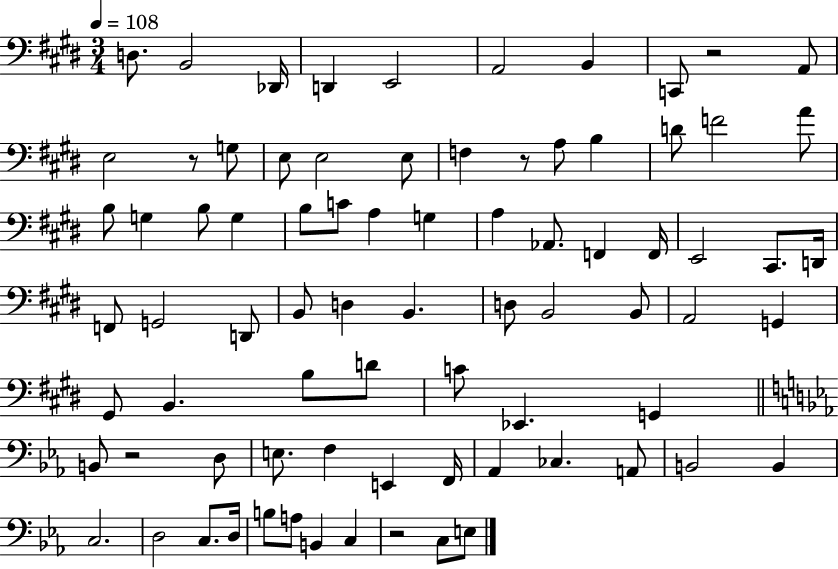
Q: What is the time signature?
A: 3/4